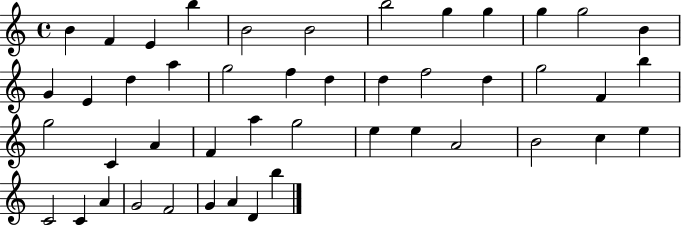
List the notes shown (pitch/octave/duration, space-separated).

B4/q F4/q E4/q B5/q B4/h B4/h B5/h G5/q G5/q G5/q G5/h B4/q G4/q E4/q D5/q A5/q G5/h F5/q D5/q D5/q F5/h D5/q G5/h F4/q B5/q G5/h C4/q A4/q F4/q A5/q G5/h E5/q E5/q A4/h B4/h C5/q E5/q C4/h C4/q A4/q G4/h F4/h G4/q A4/q D4/q B5/q